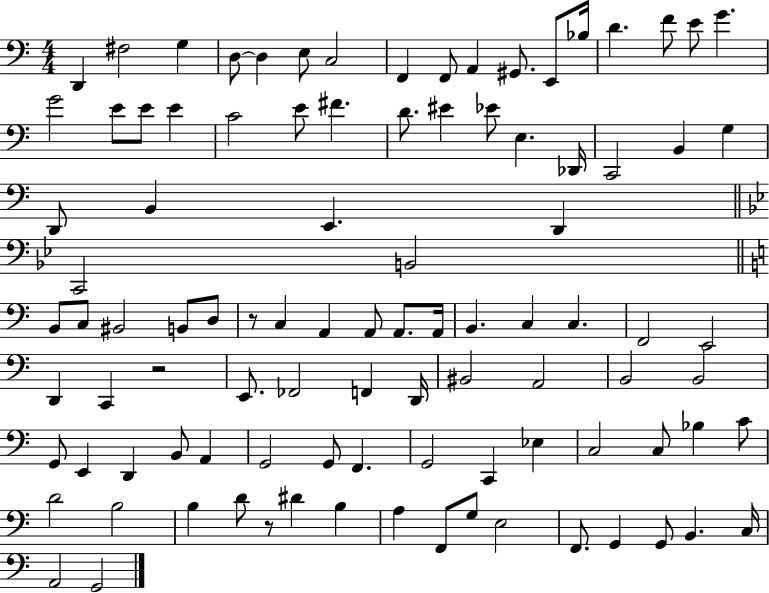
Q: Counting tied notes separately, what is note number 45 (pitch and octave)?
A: A2